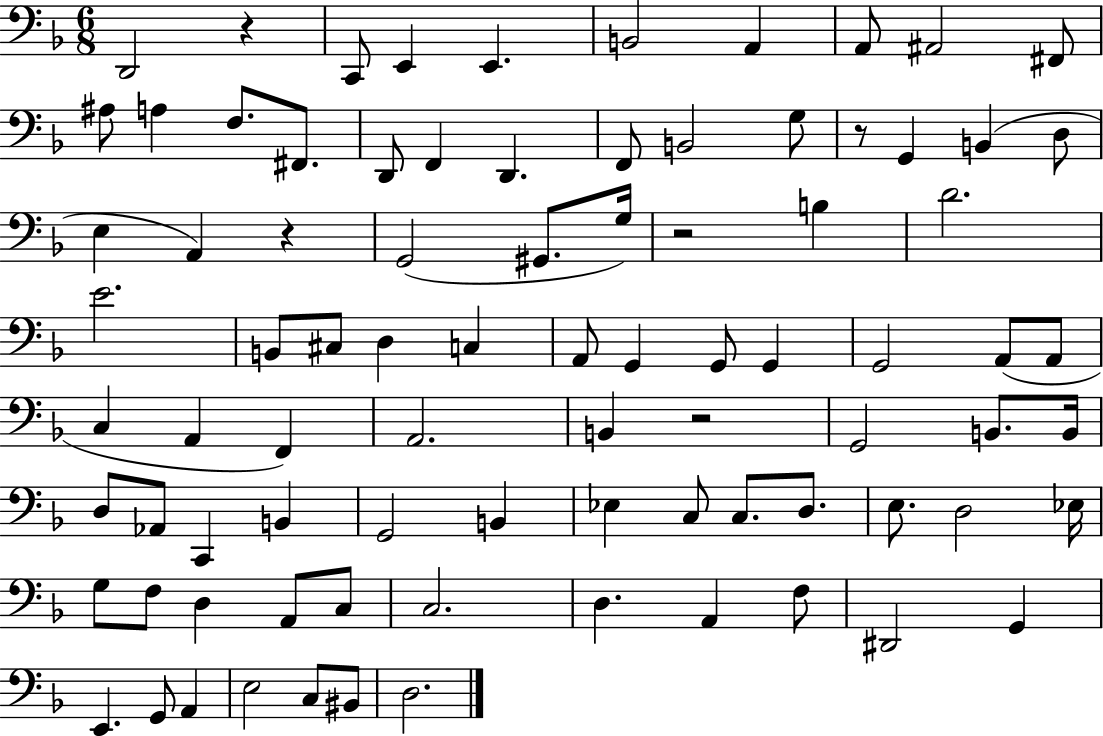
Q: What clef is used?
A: bass